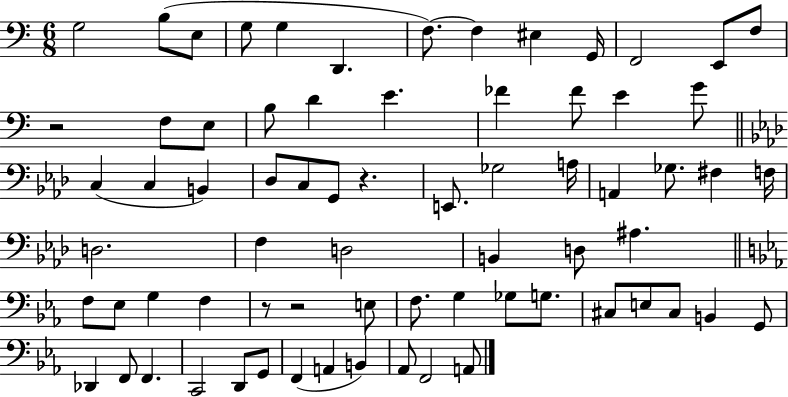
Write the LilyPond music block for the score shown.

{
  \clef bass
  \numericTimeSignature
  \time 6/8
  \key c \major
  g2 b8( e8 | g8 g4 d,4. | f8.~) f4 eis4 g,16 | f,2 e,8 f8 | \break r2 f8 e8 | b8 d'4 e'4. | fes'4 fes'8 e'4 g'8 | \bar "||" \break \key aes \major c4( c4 b,4) | des8 c8 g,8 r4. | e,8. ges2 a16 | a,4 ges8. fis4 f16 | \break d2. | f4 d2 | b,4 d8 ais4. | \bar "||" \break \key ees \major f8 ees8 g4 f4 | r8 r2 e8 | f8. g4 ges8 g8. | cis8 e8 cis8 b,4 g,8 | \break des,4 f,8 f,4. | c,2 d,8 g,8 | f,4( a,4 b,4) | aes,8 f,2 a,8 | \break \bar "|."
}